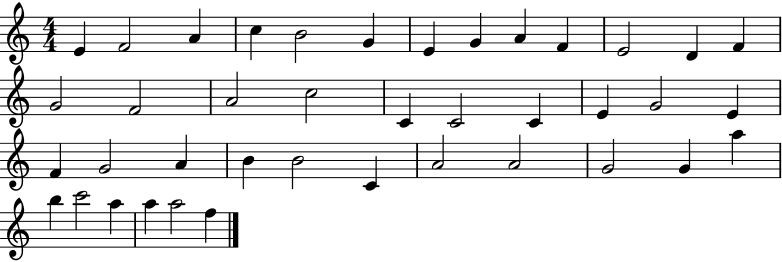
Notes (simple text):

E4/q F4/h A4/q C5/q B4/h G4/q E4/q G4/q A4/q F4/q E4/h D4/q F4/q G4/h F4/h A4/h C5/h C4/q C4/h C4/q E4/q G4/h E4/q F4/q G4/h A4/q B4/q B4/h C4/q A4/h A4/h G4/h G4/q A5/q B5/q C6/h A5/q A5/q A5/h F5/q